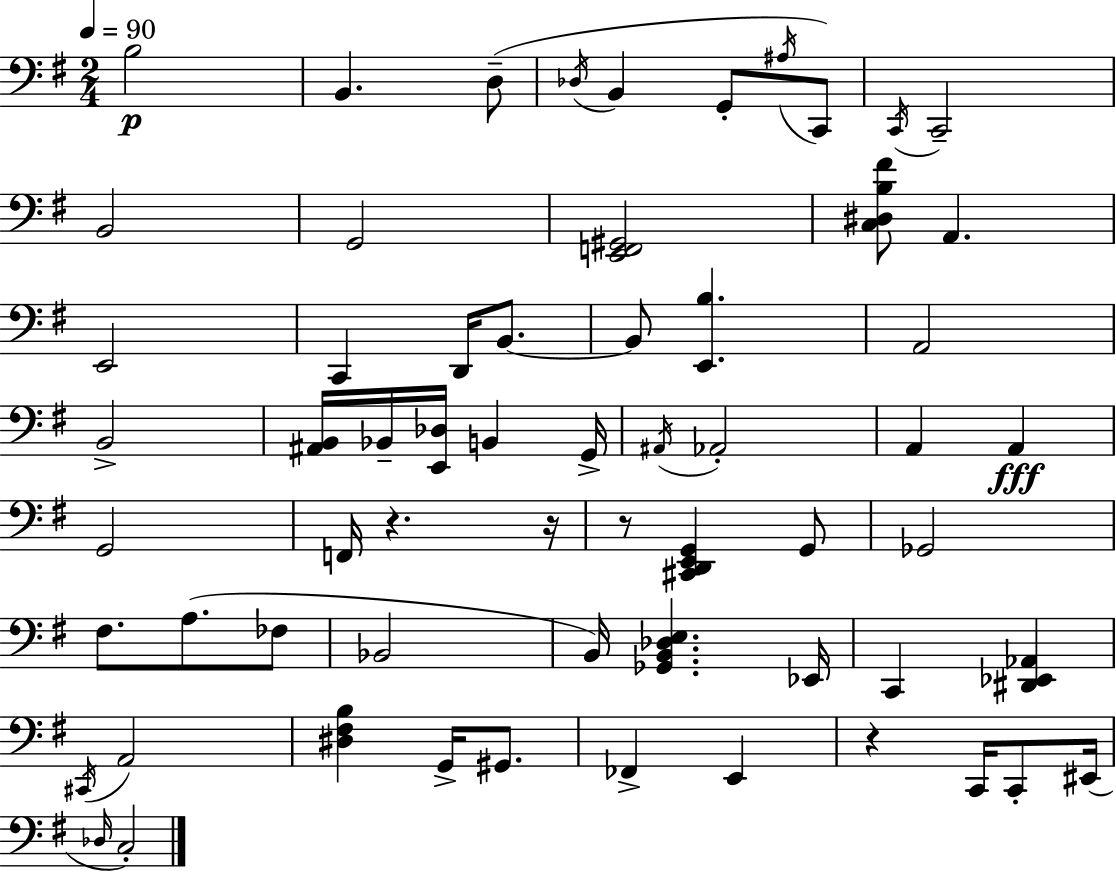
{
  \clef bass
  \numericTimeSignature
  \time 2/4
  \key g \major
  \tempo 4 = 90
  b2\p | b,4. d8--( | \acciaccatura { des16 } b,4 g,8-. \acciaccatura { ais16 }) c,8 | \acciaccatura { c,16 } c,2-- | \break b,2 | g,2 | <e, f, gis,>2 | <c dis b fis'>8 a,4. | \break e,2 | c,4 d,16 b,8.~ | b,8 <e, b>4. | a,2 | \break b,2-> | <ais, b,>16 bes,16-- <e, des>16 b,4 g,16-> | \acciaccatura { ais,16 } aes,2-. | a,4 a,4\fff | \break g,2 | f,16 r4. r16 | r8 <cis, d, e, g,>4 g,8 | ges,2 | \break fis8. a8.( fes8 | bes,2 | b,16) <ges, b, des e>4. ees,16 | c,4 <dis, ees, aes,>4 | \break \acciaccatura { cis,16 } a,2 | <dis fis b>4 g,16-> gis,8. | fes,4-> e,4 | r4 c,16 c,8-. eis,16( | \break \grace { des16 } c2-.) | \bar "|."
}